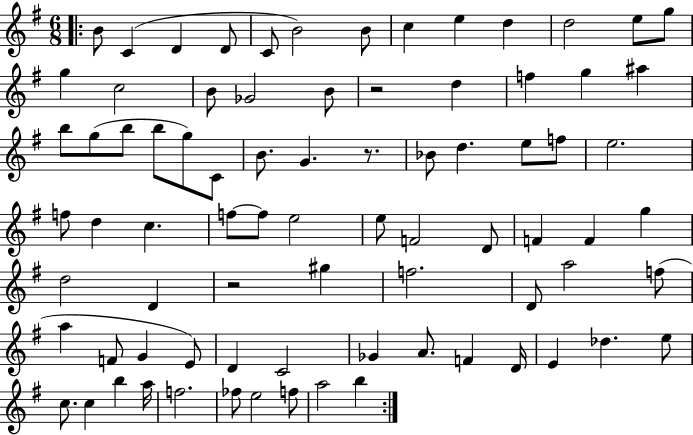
B4/e C4/q D4/q D4/e C4/e B4/h B4/e C5/q E5/q D5/q D5/h E5/e G5/e G5/q C5/h B4/e Gb4/h B4/e R/h D5/q F5/q G5/q A#5/q B5/e G5/e B5/e B5/e G5/e C4/e B4/e. G4/q. R/e. Bb4/e D5/q. E5/e F5/e E5/h. F5/e D5/q C5/q. F5/e F5/e E5/h E5/e F4/h D4/e F4/q F4/q G5/q D5/h D4/q R/h G#5/q F5/h. D4/e A5/h F5/e A5/q F4/e G4/q E4/e D4/q C4/h Gb4/q A4/e. F4/q D4/s E4/q Db5/q. E5/e C5/e. C5/q B5/q A5/s F5/h. Fb5/e E5/h F5/e A5/h B5/q